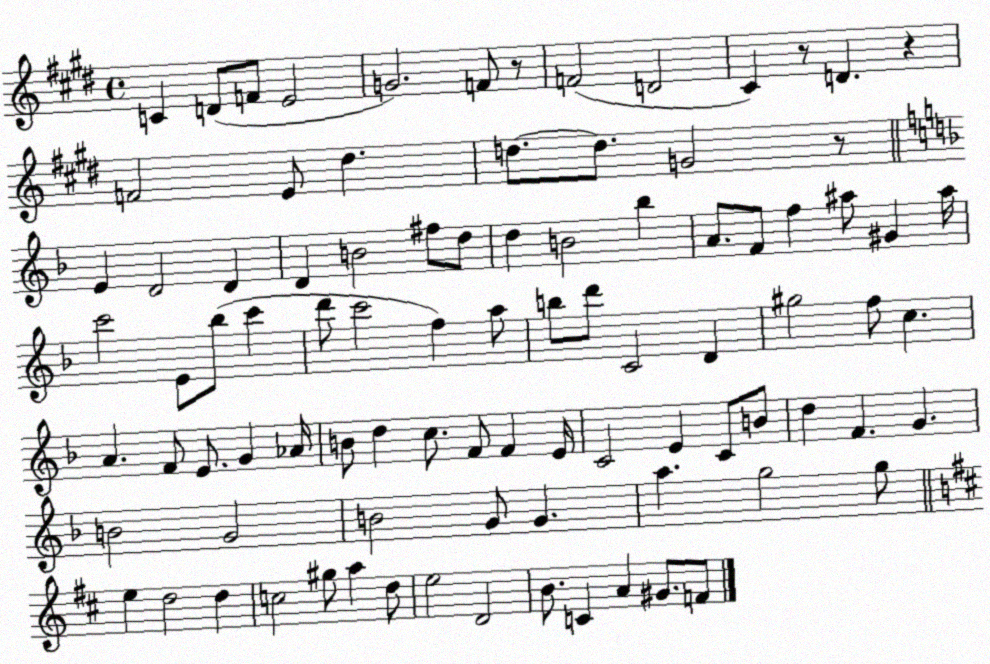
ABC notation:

X:1
T:
M:C
L:1/8
K:E
=C2 (=D =F E4 | =G6) =F z | (=F4 =D4 | C2) z =D3 z2 |
=F4 E d3 | =d3/2- =d3/2 =G4 z ||
K:F
E2 D4 D2 | D2 =B4 ^f d | d2 =B4 _b2 | A3/2 F f2 ^a ^G2 ^a/2 |
c'4 E (b c'2 | d' c'4 f2) a | =b d' C4 D2 | ^g4 f c3 |
A3 F E3/2 G2 _A/2 | =B d2 c3/2 F F2 E/2 | C4 E2 C =B | d2 F3 G3 |
=B4 G4 | =B4 G G3 | a3 g4 g ||
K:D
e2 d4 d2 | =c4 ^g a2 d | e4 D4 | B3/2 =C2 A2 ^G3/2 =F |]